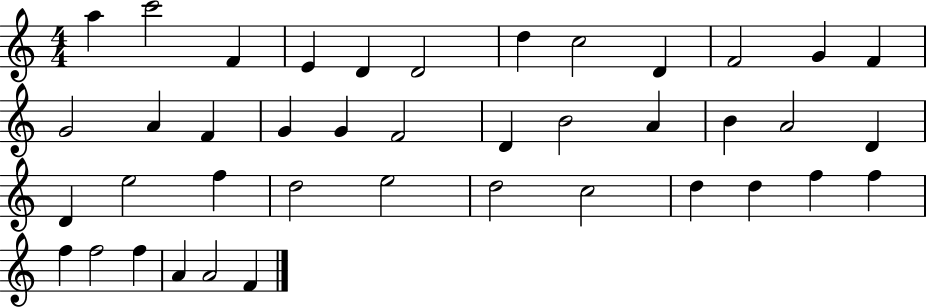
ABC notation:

X:1
T:
M:4/4
L:1/8
K:C
a2 c'4 F2 | E2 D2 D4 | d2 c4 D2 | F4 G2 F2 |
G4 A2 F2 | G2 G2 F4 | D2 B4 A2 | B2 A4 D2 |
D2 e4 f2 | d4 e4 | d4 c4 | d2 d2 f2 f2 |
f2 f4 f2 | A2 A4 F2 |]